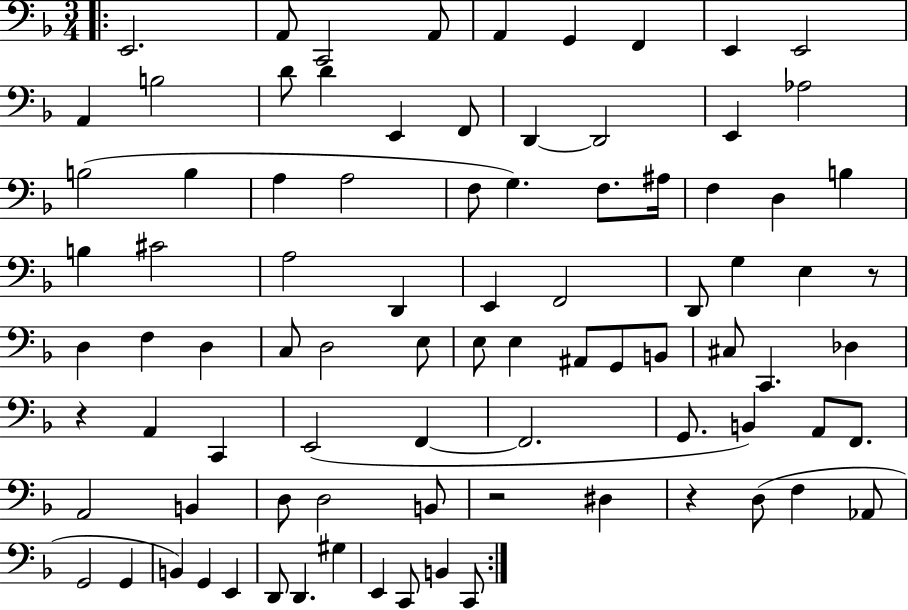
{
  \clef bass
  \numericTimeSignature
  \time 3/4
  \key f \major
  \repeat volta 2 { \bar ".|:" e,2. | a,8 c,2 a,8 | a,4 g,4 f,4 | e,4 e,2 | \break a,4 b2 | d'8 d'4 e,4 f,8 | d,4~ d,2 | e,4 aes2 | \break b2( b4 | a4 a2 | f8 g4.) f8. ais16 | f4 d4 b4 | \break b4 cis'2 | a2 d,4 | e,4 f,2 | d,8 g4 e4 r8 | \break d4 f4 d4 | c8 d2 e8 | e8 e4 ais,8 g,8 b,8 | cis8 c,4. des4 | \break r4 a,4 c,4 | e,2( f,4~ | f,2. | g,8. b,4) a,8 f,8. | \break a,2 b,4 | d8 d2 b,8 | r2 dis4 | r4 d8( f4 aes,8 | \break g,2 g,4 | b,4) g,4 e,4 | d,8 d,4. gis4 | e,4 c,8 b,4 c,8 | \break }
}